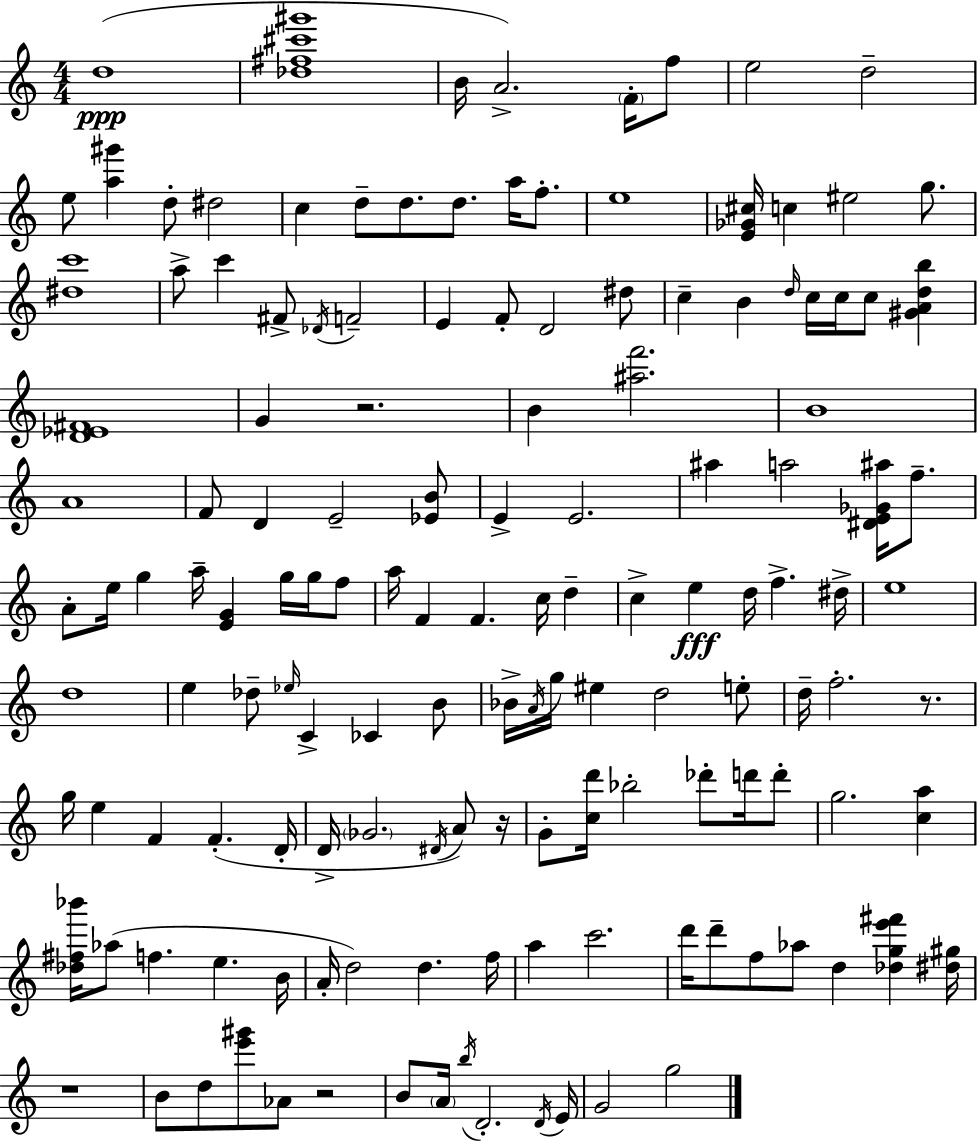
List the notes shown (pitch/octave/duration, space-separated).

D5/w [Db5,F#5,C#6,G#6]/w B4/s A4/h. F4/s F5/e E5/h D5/h E5/e [A5,G#6]/q D5/e D#5/h C5/q D5/e D5/e. D5/e. A5/s F5/e. E5/w [E4,Gb4,C#5]/s C5/q E#5/h G5/e. [D#5,C6]/w A5/e C6/q F#4/e {Db4/s} F4/h E4/q F4/e D4/h D#5/e C5/q B4/q {D5/s} C5/s C5/s C5/e [G#4,A4,D5,B5]/q [D4,Eb4,F#4]/w G4/q R/h. B4/q [A#5,F6]/h. B4/w A4/w F4/e D4/q E4/h [Eb4,B4]/e E4/q E4/h. A#5/q A5/h [D#4,E4,Gb4,A#5]/s F5/e. A4/e E5/s G5/q A5/s [E4,G4]/q G5/s G5/s F5/e A5/s F4/q F4/q. C5/s D5/q C5/q E5/q D5/s F5/q. D#5/s E5/w D5/w E5/q Db5/e {Eb5/s} C4/q Cb4/q B4/e Bb4/s {A4/s} G5/s E#5/q D5/h E5/e D5/s F5/h. R/e. G5/s E5/q F4/q F4/q. D4/s D4/s Gb4/h. {D#4/s} A4/e R/s G4/e [C5,D6]/s Bb5/h Db6/e D6/s D6/e G5/h. [C5,A5]/q [Db5,F#5,Bb6]/s Ab5/e F5/q. E5/q. B4/s A4/s D5/h D5/q. F5/s A5/q C6/h. D6/s D6/e F5/e Ab5/e D5/q [Db5,G5,E6,F#6]/q [D#5,G#5]/s R/w B4/e D5/e [E6,G#6]/e Ab4/e R/h B4/e A4/s {B5/s} D4/h. {D4/s} E4/s G4/h G5/h